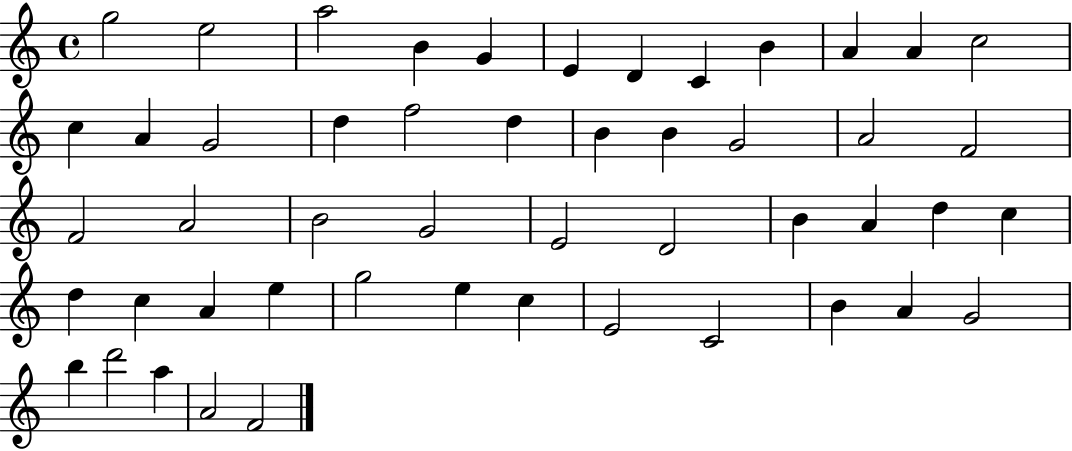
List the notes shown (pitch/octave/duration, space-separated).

G5/h E5/h A5/h B4/q G4/q E4/q D4/q C4/q B4/q A4/q A4/q C5/h C5/q A4/q G4/h D5/q F5/h D5/q B4/q B4/q G4/h A4/h F4/h F4/h A4/h B4/h G4/h E4/h D4/h B4/q A4/q D5/q C5/q D5/q C5/q A4/q E5/q G5/h E5/q C5/q E4/h C4/h B4/q A4/q G4/h B5/q D6/h A5/q A4/h F4/h